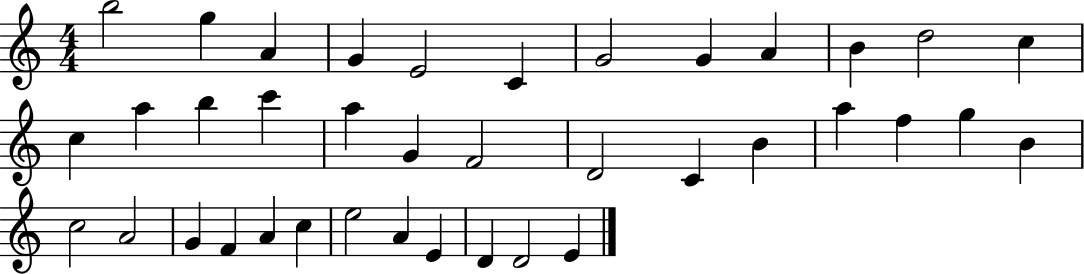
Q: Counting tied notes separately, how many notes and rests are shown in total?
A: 38